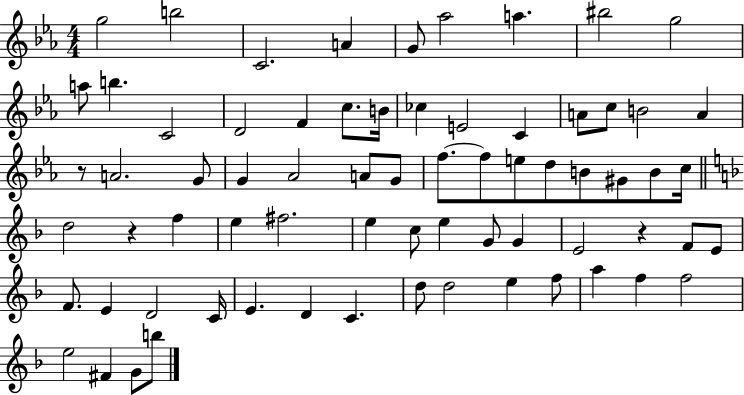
{
  \clef treble
  \numericTimeSignature
  \time 4/4
  \key ees \major
  g''2 b''2 | c'2. a'4 | g'8 aes''2 a''4. | bis''2 g''2 | \break a''8 b''4. c'2 | d'2 f'4 c''8. b'16 | ces''4 e'2 c'4 | a'8 c''8 b'2 a'4 | \break r8 a'2. g'8 | g'4 aes'2 a'8 g'8 | f''8.~ f''8 e''8 d''8 b'8 gis'8 b'8 c''16 | \bar "||" \break \key f \major d''2 r4 f''4 | e''4 fis''2. | e''4 c''8 e''4 g'8 g'4 | e'2 r4 f'8 e'8 | \break f'8. e'4 d'2 c'16 | e'4. d'4 c'4. | d''8 d''2 e''4 f''8 | a''4 f''4 f''2 | \break e''2 fis'4 g'8 b''8 | \bar "|."
}